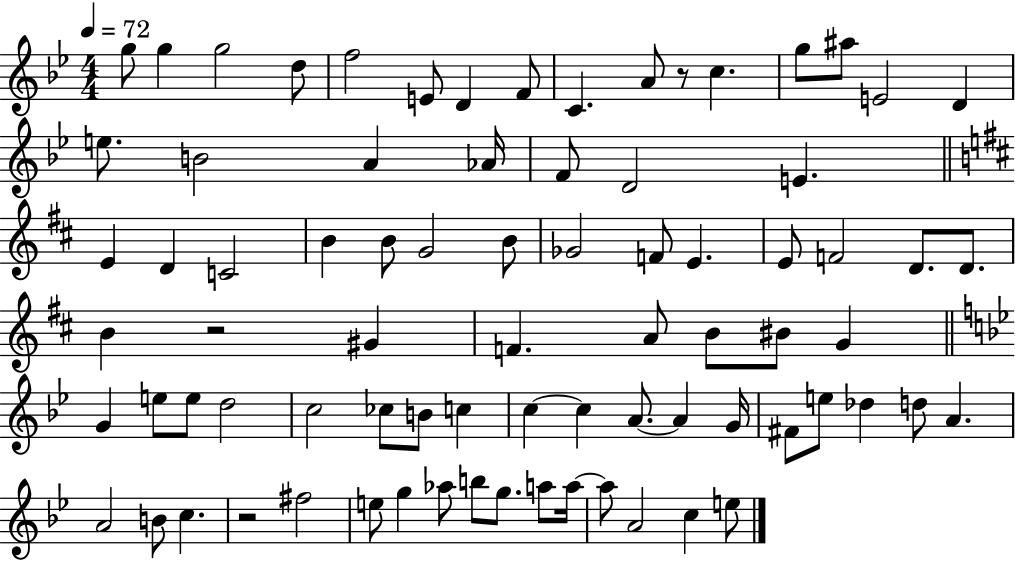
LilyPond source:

{
  \clef treble
  \numericTimeSignature
  \time 4/4
  \key bes \major
  \tempo 4 = 72
  g''8 g''4 g''2 d''8 | f''2 e'8 d'4 f'8 | c'4. a'8 r8 c''4. | g''8 ais''8 e'2 d'4 | \break e''8. b'2 a'4 aes'16 | f'8 d'2 e'4. | \bar "||" \break \key b \minor e'4 d'4 c'2 | b'4 b'8 g'2 b'8 | ges'2 f'8 e'4. | e'8 f'2 d'8. d'8. | \break b'4 r2 gis'4 | f'4. a'8 b'8 bis'8 g'4 | \bar "||" \break \key bes \major g'4 e''8 e''8 d''2 | c''2 ces''8 b'8 c''4 | c''4~ c''4 a'8.~ a'4 g'16 | fis'8 e''8 des''4 d''8 a'4. | \break a'2 b'8 c''4. | r2 fis''2 | e''8 g''4 aes''8 b''8 g''8. a''8 a''16~ | a''8 a'2 c''4 e''8 | \break \bar "|."
}